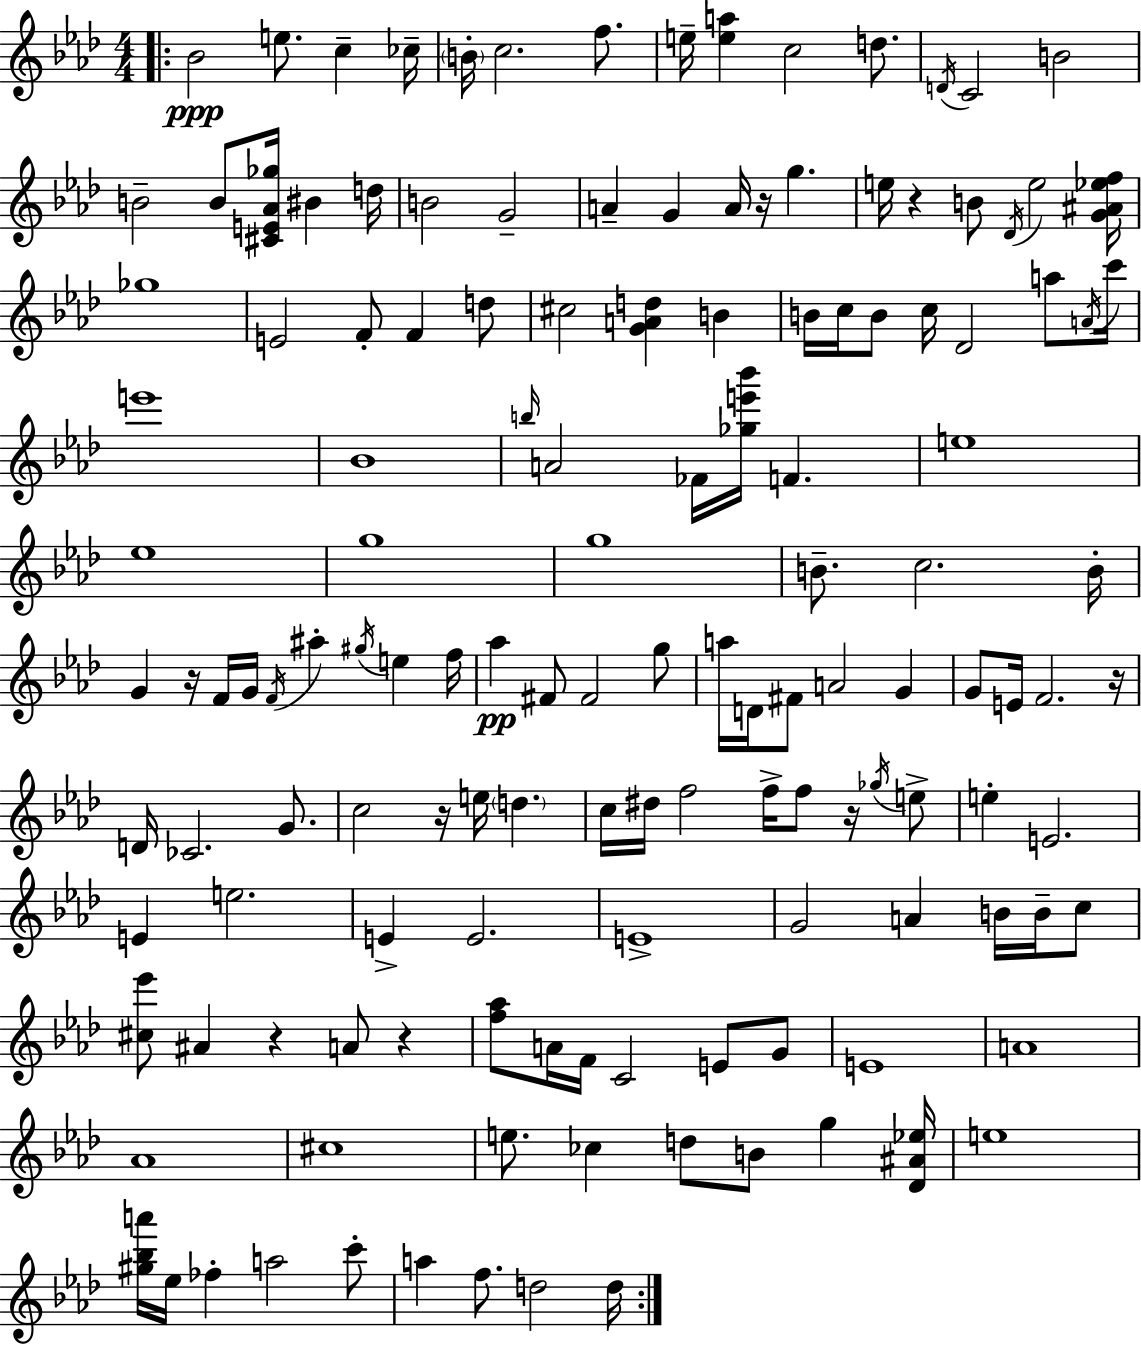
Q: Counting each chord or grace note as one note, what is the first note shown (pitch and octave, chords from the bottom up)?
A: Bb4